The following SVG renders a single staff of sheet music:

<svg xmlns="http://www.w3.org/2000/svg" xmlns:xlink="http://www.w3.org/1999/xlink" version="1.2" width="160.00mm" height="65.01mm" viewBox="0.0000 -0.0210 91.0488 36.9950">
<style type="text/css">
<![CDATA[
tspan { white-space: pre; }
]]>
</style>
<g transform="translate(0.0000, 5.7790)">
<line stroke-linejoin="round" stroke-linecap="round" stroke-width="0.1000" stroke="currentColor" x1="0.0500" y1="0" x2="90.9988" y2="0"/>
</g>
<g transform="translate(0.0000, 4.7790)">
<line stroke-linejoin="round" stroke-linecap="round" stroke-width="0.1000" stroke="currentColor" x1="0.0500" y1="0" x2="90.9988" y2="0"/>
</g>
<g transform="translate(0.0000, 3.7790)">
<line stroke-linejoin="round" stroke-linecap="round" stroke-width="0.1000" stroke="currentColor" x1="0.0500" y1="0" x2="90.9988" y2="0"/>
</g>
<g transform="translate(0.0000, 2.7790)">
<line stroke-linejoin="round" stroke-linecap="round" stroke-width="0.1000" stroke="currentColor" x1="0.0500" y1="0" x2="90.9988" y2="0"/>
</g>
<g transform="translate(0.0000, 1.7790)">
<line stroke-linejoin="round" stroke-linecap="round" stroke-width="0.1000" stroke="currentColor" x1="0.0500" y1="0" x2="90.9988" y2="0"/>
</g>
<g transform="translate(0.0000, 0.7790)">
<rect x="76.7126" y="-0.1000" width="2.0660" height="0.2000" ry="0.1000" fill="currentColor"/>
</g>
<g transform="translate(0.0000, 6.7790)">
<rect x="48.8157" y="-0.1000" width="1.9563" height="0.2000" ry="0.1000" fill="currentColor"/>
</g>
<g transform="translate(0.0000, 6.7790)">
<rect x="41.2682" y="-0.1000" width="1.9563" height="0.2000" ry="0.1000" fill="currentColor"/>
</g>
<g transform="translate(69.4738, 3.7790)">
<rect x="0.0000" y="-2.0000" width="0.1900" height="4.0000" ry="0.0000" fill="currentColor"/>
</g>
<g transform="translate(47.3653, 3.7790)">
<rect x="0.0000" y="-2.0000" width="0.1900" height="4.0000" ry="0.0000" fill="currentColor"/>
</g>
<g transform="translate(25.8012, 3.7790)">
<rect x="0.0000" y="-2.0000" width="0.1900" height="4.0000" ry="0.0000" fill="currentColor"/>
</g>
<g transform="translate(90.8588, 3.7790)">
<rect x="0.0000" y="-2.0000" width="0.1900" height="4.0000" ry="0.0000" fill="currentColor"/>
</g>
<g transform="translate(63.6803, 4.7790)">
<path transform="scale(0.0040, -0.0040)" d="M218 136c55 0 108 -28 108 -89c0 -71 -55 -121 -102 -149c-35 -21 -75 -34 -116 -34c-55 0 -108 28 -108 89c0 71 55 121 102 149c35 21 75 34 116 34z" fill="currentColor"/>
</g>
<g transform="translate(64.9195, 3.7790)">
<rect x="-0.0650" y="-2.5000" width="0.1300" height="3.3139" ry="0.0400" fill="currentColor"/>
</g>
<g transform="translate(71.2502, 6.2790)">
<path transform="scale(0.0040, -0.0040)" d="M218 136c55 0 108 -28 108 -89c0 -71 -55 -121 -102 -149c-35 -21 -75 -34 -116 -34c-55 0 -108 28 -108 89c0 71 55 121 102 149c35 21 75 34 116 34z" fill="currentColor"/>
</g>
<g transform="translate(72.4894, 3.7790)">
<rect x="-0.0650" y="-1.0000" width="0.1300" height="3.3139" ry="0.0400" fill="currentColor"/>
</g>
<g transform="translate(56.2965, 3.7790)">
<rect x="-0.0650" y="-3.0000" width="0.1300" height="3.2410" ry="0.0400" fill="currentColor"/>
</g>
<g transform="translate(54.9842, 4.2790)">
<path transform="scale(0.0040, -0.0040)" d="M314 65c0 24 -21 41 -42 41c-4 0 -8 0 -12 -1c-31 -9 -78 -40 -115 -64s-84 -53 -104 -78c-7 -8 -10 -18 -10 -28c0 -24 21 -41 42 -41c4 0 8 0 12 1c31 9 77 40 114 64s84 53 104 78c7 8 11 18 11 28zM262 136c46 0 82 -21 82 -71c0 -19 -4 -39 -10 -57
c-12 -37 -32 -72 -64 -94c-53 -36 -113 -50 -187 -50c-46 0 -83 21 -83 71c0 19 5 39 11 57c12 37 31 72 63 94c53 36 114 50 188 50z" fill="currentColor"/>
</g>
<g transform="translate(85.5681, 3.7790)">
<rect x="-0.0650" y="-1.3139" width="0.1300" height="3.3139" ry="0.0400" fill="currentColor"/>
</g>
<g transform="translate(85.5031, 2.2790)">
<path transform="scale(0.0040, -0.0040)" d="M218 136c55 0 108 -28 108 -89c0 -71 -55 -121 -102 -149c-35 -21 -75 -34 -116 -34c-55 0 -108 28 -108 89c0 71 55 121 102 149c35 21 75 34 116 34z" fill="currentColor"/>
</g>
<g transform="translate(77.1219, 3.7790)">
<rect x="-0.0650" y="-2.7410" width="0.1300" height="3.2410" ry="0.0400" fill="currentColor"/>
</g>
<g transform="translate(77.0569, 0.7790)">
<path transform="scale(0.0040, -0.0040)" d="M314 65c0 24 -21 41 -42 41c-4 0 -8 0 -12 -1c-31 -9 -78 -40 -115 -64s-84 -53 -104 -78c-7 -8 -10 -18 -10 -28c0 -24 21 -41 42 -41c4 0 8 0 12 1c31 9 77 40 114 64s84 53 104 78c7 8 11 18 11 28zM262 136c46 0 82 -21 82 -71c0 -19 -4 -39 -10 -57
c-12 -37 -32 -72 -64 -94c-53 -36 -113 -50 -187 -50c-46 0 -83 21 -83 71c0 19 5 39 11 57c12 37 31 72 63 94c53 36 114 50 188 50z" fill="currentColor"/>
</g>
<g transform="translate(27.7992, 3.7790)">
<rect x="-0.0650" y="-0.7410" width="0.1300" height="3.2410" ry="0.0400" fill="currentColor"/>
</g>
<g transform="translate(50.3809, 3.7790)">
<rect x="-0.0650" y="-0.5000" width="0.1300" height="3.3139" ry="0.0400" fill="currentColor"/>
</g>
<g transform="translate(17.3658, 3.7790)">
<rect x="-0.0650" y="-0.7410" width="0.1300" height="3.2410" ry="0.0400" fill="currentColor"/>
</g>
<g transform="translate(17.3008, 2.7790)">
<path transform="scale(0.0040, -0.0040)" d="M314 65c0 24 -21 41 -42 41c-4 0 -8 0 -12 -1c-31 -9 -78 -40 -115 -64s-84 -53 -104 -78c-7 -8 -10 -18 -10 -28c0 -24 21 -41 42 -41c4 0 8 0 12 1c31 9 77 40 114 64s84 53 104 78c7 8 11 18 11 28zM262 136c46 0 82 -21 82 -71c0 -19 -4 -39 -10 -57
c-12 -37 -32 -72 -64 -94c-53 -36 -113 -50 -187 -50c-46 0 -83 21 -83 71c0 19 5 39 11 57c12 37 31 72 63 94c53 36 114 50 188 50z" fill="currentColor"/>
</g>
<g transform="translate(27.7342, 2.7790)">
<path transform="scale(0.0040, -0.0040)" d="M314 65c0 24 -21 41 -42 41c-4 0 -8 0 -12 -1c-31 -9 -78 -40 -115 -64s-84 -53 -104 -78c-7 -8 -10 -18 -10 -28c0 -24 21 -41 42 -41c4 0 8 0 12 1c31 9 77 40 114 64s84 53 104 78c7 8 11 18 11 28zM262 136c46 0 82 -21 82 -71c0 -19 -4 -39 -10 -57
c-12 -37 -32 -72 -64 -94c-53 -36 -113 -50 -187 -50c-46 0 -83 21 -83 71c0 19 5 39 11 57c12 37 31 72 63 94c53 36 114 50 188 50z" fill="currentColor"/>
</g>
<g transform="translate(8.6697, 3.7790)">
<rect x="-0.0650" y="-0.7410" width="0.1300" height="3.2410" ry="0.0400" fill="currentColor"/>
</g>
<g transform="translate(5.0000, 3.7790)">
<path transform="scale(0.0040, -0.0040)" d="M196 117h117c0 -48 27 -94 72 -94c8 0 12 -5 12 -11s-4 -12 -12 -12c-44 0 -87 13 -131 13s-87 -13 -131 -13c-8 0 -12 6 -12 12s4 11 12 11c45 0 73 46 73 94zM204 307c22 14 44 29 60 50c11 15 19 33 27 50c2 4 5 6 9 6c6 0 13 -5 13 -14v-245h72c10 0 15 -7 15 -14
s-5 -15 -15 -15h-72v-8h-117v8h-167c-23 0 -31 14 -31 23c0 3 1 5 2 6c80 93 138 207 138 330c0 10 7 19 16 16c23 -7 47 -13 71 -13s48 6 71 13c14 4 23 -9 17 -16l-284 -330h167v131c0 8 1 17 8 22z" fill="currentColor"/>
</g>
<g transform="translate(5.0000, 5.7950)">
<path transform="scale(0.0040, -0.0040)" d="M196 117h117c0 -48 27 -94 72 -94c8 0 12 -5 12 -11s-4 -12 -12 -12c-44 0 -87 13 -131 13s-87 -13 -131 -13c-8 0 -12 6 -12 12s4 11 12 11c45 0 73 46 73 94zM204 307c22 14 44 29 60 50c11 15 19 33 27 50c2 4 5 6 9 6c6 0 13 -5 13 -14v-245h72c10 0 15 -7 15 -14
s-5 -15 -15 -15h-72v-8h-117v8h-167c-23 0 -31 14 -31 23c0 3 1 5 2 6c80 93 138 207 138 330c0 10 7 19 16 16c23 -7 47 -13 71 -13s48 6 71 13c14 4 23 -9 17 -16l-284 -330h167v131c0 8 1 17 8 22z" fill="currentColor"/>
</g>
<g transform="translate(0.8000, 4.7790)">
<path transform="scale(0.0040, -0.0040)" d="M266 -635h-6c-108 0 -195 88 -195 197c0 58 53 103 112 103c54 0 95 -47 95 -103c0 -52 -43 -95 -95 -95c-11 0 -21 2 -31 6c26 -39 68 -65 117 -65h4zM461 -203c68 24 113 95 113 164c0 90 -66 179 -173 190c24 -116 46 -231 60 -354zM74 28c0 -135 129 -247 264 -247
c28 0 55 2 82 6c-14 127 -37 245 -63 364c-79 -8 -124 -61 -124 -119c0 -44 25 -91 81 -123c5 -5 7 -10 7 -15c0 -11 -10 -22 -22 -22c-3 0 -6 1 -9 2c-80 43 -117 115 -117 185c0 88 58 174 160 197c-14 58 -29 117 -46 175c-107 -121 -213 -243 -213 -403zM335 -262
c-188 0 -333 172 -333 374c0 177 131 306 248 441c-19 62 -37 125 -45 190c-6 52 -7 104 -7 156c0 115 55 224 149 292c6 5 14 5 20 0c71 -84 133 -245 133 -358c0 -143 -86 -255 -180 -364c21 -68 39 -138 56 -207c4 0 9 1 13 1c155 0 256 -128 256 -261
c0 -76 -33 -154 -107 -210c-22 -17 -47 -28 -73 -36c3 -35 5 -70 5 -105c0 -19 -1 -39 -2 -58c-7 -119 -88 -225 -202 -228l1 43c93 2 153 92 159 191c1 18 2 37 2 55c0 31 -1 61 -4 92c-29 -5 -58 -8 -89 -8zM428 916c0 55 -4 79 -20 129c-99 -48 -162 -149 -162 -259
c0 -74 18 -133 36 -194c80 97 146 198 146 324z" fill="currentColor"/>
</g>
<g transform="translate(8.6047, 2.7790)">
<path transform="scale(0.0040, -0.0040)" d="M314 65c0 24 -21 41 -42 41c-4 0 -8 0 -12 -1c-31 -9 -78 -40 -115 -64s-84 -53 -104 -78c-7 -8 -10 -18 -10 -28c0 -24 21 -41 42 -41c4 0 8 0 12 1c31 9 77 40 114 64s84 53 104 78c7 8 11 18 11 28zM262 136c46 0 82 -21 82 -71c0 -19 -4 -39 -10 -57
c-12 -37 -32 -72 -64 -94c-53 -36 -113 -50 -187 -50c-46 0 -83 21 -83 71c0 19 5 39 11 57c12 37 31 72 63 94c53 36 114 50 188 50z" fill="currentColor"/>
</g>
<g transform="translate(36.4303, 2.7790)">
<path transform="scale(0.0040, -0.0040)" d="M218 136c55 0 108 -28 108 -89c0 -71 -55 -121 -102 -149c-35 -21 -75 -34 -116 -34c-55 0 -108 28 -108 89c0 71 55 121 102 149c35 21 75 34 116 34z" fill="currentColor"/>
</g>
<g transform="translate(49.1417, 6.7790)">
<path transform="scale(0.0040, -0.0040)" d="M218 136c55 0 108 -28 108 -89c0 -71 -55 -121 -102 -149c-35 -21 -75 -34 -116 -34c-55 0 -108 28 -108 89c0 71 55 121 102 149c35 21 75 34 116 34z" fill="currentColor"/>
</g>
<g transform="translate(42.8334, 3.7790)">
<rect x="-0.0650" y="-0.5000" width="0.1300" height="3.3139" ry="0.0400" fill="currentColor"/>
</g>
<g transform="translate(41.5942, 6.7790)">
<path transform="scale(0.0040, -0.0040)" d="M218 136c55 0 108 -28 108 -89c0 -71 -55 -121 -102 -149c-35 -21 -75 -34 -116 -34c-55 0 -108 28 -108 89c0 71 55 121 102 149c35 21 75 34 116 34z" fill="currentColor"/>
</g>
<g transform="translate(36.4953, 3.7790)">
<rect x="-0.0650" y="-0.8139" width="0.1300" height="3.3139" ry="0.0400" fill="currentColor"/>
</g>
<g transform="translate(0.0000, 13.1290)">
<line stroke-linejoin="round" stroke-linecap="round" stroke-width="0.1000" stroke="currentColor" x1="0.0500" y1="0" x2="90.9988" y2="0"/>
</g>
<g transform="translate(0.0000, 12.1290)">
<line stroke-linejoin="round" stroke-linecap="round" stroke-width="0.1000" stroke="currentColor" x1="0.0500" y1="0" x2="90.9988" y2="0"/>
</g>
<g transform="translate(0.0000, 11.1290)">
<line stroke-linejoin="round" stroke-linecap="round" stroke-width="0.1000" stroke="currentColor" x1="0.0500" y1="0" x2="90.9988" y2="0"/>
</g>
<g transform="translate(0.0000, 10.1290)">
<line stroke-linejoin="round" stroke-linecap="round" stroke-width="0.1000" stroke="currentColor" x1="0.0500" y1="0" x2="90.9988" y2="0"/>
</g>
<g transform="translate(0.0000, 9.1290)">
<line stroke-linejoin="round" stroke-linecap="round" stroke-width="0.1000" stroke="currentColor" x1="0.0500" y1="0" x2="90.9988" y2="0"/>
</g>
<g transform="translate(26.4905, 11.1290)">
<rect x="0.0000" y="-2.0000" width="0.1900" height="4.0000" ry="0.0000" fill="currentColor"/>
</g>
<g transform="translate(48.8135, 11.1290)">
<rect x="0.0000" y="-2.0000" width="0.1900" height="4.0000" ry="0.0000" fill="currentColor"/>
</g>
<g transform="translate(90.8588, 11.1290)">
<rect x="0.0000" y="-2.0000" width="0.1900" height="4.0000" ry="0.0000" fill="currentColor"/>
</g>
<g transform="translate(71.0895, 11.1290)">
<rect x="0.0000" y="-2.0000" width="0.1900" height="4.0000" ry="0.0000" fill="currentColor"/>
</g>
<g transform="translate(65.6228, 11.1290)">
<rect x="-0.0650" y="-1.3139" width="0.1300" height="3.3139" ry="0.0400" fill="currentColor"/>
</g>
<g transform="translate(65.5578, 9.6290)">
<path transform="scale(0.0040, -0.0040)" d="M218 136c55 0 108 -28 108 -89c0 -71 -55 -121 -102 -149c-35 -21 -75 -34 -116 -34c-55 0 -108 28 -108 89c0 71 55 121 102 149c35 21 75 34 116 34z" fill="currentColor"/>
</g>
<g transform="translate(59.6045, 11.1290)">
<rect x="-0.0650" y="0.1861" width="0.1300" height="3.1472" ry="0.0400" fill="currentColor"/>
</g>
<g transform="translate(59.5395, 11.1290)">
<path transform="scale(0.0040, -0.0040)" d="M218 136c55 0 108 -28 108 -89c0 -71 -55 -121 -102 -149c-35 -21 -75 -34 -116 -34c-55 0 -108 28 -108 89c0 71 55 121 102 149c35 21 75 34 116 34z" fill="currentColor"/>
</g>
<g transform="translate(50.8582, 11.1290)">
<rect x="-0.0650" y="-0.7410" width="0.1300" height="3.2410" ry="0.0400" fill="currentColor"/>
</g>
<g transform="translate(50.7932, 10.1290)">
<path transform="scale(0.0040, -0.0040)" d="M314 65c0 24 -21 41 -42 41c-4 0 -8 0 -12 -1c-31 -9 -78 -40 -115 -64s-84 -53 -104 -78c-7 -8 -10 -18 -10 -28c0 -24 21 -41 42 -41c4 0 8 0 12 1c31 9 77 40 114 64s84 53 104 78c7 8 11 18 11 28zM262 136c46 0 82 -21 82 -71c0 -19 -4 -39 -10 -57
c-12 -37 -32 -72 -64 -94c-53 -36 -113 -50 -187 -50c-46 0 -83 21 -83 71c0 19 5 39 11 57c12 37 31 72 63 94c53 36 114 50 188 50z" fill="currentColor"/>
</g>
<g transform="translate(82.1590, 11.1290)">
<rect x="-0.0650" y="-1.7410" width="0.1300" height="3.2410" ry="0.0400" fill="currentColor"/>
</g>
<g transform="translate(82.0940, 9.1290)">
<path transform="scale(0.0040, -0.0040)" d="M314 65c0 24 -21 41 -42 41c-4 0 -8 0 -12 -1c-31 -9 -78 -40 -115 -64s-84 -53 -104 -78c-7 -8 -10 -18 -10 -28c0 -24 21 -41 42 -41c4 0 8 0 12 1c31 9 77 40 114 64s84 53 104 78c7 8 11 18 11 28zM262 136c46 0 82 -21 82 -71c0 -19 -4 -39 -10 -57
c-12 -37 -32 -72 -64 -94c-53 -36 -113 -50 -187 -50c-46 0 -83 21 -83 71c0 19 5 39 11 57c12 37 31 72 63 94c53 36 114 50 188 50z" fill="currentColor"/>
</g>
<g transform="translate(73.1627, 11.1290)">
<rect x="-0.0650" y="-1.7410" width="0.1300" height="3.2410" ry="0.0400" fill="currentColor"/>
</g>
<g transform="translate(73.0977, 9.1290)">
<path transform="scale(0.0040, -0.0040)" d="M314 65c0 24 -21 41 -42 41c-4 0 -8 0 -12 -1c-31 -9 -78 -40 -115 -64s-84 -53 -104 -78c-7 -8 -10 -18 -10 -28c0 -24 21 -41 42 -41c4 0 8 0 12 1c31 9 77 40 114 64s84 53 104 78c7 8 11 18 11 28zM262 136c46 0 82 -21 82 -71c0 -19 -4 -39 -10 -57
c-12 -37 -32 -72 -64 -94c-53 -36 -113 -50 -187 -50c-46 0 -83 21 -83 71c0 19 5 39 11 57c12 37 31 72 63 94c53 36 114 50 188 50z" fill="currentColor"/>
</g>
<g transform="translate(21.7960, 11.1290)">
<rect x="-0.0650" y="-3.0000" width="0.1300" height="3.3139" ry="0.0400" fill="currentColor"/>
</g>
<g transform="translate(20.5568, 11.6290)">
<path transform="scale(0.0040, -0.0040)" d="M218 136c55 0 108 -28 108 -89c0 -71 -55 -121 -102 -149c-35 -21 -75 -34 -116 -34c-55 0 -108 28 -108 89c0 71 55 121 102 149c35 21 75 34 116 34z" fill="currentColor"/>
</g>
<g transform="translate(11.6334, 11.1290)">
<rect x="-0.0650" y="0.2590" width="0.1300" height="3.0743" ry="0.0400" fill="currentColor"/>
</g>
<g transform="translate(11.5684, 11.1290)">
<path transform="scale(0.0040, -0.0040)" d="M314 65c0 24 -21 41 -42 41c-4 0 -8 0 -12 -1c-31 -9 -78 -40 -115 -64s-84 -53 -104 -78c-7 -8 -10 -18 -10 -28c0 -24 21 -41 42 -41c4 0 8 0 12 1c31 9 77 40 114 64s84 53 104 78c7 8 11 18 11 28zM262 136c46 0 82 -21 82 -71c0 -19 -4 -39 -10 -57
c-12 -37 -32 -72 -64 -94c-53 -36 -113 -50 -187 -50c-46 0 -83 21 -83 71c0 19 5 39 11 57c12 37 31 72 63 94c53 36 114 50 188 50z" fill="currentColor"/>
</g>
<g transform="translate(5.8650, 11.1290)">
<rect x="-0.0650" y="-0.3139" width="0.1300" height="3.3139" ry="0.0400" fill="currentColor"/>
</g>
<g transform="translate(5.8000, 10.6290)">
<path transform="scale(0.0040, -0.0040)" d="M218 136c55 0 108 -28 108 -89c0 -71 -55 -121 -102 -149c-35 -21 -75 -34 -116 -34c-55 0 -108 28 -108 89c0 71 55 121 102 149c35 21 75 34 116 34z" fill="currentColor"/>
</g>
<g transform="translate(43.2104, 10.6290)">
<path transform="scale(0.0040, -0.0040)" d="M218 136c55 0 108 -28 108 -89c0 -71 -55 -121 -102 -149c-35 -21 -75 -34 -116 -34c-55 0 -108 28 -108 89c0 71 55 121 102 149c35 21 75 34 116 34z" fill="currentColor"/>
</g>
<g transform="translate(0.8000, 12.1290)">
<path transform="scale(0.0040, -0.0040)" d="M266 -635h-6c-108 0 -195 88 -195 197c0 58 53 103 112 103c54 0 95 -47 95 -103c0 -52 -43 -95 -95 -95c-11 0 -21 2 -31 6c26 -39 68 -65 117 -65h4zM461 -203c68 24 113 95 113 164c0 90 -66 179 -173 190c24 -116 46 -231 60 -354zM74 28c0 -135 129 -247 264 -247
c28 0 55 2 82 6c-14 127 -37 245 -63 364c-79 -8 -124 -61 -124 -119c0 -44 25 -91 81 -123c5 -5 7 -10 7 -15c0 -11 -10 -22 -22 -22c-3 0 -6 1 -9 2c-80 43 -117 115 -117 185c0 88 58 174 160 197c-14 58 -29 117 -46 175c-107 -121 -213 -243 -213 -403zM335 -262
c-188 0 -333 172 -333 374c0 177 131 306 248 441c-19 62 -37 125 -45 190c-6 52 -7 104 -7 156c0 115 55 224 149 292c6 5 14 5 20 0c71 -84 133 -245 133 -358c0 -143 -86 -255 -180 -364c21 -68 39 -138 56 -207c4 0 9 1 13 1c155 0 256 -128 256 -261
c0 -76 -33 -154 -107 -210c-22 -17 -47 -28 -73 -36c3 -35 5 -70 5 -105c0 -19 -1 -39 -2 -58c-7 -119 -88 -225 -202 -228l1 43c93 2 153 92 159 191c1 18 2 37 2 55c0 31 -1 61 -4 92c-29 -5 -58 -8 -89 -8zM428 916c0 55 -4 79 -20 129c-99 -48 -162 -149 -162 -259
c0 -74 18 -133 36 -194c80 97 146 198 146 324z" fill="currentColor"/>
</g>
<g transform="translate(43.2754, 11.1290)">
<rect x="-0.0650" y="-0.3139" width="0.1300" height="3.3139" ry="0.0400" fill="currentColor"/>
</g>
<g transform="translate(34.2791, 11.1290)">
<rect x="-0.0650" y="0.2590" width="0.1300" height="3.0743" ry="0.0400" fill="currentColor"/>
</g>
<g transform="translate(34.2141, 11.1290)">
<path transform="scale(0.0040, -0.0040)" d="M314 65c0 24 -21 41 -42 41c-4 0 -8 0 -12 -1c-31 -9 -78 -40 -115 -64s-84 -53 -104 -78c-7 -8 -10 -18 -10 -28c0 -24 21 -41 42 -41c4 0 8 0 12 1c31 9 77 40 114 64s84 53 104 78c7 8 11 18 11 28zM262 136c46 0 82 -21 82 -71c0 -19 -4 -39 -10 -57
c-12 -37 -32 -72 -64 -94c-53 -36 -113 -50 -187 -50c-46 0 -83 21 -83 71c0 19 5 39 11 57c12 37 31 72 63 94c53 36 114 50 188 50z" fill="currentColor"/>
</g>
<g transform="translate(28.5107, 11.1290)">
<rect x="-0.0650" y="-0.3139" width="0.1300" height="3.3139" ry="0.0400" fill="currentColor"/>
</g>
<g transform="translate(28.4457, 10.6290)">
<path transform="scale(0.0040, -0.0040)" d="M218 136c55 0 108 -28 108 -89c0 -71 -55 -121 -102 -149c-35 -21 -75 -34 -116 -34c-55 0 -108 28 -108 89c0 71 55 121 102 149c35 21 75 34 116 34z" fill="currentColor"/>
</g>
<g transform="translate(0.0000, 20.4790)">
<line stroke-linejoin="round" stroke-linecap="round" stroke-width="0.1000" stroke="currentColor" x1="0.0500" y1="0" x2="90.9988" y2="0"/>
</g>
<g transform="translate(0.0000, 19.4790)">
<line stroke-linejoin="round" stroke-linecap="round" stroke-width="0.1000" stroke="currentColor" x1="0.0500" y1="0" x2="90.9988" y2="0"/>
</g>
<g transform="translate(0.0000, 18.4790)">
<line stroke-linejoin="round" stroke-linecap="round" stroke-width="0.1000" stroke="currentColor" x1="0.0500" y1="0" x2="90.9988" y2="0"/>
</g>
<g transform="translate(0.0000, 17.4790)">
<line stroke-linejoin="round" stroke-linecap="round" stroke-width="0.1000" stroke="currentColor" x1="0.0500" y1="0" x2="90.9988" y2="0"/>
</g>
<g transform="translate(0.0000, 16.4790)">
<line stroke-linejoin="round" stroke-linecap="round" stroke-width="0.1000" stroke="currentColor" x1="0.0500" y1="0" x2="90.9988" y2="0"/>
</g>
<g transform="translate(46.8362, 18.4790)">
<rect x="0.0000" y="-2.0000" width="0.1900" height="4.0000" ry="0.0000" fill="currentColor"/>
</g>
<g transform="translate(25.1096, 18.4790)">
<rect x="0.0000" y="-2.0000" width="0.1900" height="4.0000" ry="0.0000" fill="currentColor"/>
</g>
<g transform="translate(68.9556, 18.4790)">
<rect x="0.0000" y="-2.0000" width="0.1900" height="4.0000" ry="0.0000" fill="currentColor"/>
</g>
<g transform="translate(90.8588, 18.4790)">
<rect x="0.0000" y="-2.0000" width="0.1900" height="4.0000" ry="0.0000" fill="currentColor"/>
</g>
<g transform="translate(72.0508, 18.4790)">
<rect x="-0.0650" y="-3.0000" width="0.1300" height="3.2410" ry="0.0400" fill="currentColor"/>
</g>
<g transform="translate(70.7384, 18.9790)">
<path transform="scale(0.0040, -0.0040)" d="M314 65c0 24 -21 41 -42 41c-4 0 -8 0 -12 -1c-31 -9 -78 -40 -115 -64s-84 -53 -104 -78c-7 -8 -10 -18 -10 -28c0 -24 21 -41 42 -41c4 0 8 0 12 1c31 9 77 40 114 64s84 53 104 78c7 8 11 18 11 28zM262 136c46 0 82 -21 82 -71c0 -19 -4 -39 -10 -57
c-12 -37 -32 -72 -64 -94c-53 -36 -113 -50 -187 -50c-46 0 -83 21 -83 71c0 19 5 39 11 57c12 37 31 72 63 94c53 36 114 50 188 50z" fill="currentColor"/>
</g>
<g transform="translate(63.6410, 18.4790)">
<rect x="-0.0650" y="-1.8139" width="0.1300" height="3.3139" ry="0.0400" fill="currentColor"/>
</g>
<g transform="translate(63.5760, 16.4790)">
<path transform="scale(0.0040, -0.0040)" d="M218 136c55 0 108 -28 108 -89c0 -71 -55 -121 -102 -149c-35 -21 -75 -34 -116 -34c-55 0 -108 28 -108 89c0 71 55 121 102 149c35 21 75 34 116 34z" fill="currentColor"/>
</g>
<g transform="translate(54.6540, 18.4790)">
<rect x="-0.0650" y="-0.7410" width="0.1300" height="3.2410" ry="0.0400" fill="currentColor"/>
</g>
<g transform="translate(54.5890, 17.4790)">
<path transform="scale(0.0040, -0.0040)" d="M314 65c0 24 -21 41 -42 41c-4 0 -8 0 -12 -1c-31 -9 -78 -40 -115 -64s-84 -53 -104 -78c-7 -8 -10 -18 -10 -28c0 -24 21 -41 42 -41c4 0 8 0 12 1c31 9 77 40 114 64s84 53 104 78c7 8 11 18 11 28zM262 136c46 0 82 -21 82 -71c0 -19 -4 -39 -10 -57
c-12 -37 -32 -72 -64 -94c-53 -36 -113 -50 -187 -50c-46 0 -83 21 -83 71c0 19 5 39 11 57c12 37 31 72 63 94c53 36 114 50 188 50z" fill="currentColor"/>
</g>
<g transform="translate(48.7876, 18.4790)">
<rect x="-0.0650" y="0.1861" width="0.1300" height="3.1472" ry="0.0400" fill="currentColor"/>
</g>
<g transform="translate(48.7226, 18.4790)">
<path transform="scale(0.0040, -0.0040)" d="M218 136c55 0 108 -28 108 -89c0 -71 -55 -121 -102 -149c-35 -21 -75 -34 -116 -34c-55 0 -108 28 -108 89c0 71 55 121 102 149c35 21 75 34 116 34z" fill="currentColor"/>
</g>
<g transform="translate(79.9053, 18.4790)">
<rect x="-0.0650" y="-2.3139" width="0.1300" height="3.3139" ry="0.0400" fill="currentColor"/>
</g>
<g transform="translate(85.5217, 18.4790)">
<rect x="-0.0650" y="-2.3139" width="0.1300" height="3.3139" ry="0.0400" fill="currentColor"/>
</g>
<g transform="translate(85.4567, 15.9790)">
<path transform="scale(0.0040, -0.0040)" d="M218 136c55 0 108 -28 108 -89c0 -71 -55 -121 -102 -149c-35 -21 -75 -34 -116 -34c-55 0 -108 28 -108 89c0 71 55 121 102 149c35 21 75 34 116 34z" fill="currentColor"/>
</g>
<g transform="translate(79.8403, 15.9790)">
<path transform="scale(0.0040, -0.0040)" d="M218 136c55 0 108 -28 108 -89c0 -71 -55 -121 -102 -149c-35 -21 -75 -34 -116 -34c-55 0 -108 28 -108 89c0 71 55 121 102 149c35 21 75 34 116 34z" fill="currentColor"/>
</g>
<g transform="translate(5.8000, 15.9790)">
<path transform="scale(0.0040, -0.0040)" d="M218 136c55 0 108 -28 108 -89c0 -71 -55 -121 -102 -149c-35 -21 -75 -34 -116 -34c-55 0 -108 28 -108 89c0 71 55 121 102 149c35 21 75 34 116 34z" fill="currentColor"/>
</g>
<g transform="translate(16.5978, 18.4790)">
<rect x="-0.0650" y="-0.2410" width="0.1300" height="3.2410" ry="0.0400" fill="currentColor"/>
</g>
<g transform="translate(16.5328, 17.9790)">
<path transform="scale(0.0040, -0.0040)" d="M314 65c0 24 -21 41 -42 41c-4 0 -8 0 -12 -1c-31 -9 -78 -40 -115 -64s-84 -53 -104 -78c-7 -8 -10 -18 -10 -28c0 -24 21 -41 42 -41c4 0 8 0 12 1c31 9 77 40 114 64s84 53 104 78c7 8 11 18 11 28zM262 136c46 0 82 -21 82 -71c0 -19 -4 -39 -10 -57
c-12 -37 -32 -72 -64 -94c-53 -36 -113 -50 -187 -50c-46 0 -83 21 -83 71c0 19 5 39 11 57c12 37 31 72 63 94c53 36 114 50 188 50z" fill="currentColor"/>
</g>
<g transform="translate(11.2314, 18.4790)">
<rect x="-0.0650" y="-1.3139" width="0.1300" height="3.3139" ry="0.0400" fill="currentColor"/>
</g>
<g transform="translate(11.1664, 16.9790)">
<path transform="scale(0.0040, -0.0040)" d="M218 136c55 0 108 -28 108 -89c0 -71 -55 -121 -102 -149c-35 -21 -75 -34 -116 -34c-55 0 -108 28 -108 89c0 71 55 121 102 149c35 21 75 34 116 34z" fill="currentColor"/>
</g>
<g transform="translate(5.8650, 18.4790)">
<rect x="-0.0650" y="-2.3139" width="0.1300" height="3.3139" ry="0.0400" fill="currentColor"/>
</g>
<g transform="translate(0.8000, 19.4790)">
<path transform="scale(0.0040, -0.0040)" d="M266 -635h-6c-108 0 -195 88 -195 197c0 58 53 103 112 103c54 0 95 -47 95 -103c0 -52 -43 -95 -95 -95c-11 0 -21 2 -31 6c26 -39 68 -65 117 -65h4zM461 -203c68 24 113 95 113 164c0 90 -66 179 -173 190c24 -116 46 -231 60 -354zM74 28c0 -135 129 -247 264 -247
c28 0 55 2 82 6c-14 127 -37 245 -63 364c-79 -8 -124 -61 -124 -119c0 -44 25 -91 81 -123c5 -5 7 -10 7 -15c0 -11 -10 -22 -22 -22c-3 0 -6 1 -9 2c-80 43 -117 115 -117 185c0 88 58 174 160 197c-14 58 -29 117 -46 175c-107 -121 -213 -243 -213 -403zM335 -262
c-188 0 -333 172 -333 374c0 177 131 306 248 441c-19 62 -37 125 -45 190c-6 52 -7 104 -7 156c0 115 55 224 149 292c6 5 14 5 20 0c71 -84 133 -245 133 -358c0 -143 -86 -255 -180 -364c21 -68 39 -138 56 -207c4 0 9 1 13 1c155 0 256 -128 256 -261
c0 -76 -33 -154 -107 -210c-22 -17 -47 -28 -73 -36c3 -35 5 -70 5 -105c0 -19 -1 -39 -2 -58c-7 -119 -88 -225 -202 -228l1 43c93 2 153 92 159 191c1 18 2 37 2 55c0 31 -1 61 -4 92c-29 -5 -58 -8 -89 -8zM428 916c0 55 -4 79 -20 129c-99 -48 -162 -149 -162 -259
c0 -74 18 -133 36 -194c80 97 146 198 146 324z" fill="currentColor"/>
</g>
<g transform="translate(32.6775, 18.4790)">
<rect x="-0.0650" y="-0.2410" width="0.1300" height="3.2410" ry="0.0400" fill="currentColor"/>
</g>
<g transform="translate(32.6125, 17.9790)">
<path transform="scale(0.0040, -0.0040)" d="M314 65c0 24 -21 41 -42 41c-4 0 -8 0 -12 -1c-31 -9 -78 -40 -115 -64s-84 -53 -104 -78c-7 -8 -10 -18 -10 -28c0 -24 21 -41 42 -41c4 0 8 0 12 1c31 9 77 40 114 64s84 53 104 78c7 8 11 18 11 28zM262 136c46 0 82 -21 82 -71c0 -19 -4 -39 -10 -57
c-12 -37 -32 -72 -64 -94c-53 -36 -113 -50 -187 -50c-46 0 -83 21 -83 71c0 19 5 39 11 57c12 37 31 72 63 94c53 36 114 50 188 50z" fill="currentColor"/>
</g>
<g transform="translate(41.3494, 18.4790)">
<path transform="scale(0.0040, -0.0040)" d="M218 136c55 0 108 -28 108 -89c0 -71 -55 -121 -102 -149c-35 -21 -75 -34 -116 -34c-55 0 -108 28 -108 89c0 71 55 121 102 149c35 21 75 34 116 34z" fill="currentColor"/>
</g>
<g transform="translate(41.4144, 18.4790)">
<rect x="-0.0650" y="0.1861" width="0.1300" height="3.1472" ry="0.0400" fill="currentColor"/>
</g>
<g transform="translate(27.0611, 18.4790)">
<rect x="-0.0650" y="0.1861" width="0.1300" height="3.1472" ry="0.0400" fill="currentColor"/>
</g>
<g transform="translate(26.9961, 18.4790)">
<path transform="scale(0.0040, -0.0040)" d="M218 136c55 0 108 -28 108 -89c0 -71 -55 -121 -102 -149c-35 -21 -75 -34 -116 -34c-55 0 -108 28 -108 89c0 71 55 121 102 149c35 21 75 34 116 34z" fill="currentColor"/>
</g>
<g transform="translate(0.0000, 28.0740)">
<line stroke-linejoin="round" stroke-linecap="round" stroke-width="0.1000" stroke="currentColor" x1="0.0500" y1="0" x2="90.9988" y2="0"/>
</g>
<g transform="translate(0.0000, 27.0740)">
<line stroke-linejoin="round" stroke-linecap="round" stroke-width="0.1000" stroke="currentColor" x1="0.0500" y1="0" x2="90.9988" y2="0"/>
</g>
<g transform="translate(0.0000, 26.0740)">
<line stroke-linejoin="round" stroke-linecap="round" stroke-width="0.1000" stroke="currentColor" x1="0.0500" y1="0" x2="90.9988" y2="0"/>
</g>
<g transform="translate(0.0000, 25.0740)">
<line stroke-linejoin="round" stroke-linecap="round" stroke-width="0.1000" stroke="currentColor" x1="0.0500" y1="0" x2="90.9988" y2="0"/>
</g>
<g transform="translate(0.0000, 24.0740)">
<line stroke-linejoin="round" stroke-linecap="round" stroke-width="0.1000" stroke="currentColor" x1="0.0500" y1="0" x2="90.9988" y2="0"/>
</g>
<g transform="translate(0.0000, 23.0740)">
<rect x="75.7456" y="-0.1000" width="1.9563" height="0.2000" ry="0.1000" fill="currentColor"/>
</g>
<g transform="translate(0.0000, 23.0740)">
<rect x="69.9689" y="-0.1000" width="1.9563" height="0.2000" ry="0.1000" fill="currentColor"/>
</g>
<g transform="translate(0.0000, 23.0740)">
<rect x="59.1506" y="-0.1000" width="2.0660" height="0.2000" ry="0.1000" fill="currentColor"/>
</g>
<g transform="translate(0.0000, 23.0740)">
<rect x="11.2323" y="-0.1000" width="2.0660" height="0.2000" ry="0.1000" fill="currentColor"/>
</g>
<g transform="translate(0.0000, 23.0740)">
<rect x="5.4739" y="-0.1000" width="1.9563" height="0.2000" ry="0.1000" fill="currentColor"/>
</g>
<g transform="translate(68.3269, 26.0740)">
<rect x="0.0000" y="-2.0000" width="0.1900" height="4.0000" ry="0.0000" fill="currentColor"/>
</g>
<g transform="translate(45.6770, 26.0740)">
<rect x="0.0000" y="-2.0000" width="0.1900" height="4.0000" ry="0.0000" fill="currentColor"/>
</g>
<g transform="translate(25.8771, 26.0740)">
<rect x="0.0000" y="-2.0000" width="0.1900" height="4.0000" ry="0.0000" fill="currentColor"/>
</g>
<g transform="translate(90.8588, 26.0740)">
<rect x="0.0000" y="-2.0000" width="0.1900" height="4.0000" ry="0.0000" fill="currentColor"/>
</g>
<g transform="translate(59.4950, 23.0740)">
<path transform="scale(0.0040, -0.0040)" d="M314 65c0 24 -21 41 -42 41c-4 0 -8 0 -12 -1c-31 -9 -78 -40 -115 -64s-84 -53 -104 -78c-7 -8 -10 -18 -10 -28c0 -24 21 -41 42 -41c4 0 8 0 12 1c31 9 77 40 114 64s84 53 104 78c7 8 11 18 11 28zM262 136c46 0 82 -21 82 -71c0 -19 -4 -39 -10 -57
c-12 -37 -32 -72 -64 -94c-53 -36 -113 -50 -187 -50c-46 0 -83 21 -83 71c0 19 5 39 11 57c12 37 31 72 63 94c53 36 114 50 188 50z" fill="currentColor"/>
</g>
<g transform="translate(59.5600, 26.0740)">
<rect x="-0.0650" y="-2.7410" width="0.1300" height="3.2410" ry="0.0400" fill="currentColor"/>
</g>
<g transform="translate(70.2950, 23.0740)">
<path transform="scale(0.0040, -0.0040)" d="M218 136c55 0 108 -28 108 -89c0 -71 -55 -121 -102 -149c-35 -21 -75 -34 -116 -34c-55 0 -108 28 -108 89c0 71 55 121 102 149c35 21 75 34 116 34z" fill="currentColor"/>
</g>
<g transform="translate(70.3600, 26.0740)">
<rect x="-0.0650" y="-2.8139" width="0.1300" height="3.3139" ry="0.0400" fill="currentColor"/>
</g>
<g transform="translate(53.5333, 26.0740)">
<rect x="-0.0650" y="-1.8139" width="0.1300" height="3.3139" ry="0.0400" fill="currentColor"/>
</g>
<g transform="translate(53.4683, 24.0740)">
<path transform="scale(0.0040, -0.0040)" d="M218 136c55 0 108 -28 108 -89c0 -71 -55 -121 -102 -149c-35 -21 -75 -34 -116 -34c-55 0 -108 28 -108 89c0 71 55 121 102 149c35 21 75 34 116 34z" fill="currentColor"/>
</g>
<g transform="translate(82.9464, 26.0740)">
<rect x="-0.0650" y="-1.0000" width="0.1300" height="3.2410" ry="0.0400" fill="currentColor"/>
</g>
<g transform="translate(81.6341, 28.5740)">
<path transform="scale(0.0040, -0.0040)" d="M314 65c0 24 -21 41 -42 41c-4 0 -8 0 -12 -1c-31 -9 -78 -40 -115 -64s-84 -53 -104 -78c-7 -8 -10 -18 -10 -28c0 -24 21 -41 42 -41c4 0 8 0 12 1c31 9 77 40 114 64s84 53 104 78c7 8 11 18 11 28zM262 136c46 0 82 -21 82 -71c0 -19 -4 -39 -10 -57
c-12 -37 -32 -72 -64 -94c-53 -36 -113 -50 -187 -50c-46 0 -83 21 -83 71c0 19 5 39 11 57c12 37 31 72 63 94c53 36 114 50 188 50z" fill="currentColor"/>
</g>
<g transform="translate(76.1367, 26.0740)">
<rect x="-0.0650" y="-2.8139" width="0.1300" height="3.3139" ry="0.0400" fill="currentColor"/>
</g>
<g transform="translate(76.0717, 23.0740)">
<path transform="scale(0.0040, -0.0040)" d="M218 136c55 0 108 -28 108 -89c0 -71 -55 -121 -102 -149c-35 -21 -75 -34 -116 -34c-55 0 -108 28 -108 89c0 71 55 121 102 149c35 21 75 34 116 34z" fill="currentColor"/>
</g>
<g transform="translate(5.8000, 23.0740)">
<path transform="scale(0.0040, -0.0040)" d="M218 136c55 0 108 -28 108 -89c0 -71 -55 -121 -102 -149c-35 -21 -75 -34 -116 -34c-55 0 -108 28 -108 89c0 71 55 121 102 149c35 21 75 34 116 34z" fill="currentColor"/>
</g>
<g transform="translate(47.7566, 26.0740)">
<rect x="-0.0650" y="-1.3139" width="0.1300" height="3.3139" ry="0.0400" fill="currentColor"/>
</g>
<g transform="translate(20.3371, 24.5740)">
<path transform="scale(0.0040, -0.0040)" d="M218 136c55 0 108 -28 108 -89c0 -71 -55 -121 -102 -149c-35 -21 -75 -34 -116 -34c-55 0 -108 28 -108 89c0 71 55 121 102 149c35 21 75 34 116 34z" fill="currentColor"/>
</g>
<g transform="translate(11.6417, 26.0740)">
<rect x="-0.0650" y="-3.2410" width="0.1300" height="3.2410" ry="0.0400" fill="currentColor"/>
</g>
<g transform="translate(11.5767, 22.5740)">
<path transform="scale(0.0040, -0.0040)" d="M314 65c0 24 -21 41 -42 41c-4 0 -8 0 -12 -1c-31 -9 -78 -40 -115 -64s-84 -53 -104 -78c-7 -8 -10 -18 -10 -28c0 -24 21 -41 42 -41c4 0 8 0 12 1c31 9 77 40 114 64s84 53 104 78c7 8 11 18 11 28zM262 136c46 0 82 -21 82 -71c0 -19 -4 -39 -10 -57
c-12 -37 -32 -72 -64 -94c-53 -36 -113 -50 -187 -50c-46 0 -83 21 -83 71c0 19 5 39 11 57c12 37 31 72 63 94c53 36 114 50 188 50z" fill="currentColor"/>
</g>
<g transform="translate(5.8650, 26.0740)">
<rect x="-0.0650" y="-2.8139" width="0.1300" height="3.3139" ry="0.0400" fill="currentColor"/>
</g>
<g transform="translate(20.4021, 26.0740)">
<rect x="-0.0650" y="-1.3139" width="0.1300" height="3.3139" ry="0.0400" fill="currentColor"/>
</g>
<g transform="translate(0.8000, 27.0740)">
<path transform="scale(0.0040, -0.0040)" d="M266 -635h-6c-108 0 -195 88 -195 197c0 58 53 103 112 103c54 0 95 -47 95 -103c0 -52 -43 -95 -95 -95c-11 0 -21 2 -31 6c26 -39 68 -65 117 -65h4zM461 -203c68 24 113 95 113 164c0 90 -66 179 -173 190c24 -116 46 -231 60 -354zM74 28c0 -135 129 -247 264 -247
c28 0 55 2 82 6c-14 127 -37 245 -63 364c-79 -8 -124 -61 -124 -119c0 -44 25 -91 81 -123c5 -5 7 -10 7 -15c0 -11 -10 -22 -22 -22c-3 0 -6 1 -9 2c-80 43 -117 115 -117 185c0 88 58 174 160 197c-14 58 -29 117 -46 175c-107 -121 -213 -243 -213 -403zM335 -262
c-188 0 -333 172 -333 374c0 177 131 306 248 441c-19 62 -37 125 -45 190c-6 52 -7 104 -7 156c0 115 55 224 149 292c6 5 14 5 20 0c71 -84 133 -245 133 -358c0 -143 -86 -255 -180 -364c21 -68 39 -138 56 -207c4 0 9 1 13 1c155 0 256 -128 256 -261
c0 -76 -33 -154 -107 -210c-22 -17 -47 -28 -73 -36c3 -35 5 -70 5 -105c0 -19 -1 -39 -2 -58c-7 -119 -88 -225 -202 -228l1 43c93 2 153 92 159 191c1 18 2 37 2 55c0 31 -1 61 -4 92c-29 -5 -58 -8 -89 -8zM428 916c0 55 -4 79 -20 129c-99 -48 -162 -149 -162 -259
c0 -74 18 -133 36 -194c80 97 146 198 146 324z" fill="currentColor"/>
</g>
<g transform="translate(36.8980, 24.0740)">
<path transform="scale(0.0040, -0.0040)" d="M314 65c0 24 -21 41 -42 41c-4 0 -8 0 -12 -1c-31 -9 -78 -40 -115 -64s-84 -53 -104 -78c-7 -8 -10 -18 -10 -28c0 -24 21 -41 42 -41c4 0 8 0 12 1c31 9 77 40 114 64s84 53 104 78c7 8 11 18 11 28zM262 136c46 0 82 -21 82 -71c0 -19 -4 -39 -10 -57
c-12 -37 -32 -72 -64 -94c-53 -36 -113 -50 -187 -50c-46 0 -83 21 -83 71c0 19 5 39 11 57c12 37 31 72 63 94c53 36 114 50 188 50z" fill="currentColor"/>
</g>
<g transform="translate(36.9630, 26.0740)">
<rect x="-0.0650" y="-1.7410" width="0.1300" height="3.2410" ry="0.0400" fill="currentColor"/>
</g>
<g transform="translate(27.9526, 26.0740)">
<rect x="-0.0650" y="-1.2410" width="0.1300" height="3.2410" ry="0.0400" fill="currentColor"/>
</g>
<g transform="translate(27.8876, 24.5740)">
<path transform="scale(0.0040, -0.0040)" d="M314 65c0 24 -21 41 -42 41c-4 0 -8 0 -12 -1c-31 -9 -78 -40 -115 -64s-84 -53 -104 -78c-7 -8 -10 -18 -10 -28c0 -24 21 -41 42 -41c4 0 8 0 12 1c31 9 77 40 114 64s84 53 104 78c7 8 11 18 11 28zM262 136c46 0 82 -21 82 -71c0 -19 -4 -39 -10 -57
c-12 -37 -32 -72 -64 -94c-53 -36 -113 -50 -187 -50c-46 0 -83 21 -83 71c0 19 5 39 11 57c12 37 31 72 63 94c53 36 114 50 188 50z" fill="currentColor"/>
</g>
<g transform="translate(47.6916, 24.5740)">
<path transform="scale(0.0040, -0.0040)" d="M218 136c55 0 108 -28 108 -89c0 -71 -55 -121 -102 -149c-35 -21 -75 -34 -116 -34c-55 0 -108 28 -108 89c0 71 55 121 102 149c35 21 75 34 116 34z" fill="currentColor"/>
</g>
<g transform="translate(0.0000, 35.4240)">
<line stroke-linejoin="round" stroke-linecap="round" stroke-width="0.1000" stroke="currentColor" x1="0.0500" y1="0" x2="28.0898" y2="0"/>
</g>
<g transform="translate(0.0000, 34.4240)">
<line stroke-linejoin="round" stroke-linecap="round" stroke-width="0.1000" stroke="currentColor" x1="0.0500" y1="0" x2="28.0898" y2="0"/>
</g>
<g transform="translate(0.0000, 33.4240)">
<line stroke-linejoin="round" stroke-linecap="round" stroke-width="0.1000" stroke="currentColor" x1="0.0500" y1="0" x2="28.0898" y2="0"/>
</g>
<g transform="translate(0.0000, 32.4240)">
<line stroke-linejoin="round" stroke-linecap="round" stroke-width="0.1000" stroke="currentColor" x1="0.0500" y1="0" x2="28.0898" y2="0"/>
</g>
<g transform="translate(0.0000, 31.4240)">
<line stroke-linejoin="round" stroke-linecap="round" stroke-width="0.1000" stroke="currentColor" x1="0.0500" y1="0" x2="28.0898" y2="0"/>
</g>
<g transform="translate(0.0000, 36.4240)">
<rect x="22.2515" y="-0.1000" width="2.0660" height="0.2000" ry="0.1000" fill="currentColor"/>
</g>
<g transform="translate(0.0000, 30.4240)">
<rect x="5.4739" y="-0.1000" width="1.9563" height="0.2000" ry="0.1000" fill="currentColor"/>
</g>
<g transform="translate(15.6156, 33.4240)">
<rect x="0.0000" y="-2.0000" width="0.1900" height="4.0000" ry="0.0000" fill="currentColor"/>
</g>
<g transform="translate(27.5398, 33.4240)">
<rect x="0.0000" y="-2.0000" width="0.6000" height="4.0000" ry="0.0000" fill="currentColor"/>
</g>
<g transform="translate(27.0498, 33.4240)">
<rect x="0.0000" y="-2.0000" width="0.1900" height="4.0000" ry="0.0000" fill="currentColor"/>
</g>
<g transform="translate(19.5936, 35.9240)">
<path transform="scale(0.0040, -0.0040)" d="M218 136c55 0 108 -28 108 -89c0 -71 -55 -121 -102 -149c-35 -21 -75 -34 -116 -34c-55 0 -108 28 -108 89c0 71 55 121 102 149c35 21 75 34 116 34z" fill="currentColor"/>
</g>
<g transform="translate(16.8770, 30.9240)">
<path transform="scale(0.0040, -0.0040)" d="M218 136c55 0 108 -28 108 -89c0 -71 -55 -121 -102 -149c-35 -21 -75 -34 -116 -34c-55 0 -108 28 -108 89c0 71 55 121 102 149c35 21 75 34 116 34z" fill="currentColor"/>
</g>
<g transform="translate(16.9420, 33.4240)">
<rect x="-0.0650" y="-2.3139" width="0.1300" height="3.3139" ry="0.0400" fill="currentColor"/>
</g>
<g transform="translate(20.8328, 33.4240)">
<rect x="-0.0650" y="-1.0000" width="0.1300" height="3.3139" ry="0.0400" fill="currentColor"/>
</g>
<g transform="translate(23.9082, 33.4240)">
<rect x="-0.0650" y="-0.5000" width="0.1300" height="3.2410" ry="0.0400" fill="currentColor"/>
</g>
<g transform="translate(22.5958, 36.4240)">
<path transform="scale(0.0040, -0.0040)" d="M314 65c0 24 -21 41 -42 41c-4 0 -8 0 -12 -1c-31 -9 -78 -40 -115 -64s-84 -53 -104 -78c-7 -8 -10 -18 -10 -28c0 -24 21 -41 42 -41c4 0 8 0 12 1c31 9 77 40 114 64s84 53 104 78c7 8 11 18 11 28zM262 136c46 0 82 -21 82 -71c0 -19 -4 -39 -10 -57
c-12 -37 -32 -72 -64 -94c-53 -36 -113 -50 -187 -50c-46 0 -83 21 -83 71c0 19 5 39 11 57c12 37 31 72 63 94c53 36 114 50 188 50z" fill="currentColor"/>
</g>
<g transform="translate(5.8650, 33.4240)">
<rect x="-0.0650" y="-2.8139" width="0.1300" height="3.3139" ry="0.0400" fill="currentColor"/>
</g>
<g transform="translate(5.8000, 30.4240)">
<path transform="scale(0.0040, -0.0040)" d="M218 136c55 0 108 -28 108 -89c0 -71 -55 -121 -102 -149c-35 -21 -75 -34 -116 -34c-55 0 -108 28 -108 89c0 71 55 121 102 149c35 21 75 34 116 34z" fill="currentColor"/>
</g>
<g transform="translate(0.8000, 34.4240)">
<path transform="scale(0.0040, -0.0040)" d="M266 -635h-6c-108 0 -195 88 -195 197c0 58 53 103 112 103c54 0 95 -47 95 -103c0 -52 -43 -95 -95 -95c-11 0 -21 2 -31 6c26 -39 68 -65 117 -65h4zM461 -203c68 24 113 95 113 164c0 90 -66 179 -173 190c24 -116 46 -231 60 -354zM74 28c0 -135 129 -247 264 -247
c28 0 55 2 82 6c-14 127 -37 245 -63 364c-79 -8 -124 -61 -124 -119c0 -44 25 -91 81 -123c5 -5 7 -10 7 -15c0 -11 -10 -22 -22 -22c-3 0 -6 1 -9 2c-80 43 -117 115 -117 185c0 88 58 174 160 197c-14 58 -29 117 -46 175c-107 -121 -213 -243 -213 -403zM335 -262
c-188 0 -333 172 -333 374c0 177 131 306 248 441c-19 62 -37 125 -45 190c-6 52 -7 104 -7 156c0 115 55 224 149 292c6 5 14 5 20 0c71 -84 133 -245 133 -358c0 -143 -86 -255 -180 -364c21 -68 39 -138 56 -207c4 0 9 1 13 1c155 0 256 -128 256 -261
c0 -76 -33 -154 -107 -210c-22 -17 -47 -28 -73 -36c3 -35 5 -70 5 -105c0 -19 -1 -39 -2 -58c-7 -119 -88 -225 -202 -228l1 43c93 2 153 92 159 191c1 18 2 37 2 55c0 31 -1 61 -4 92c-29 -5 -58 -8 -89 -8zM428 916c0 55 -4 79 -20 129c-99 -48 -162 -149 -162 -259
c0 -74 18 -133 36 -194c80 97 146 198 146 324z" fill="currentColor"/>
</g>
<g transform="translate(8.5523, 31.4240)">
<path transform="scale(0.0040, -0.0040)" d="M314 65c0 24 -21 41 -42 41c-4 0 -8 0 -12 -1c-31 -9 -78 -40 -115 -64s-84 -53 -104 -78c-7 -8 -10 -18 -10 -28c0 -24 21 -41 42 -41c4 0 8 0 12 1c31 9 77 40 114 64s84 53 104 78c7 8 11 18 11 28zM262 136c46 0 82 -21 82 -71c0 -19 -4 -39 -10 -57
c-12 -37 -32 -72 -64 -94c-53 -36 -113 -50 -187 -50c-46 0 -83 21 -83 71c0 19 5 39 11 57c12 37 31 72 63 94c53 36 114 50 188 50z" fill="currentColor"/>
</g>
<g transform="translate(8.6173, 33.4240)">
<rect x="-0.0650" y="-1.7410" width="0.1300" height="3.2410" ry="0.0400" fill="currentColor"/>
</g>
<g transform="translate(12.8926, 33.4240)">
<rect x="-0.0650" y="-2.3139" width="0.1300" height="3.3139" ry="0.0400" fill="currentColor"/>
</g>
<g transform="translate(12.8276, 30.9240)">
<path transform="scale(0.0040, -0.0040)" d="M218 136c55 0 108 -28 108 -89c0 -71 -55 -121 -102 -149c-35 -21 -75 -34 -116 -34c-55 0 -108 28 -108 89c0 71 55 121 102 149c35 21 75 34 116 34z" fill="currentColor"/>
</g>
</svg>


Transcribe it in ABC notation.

X:1
T:
M:4/4
L:1/8
K:C
d4 d4 | d4 d2 C2 | C2 A4 G2 | D2 a4 e2 |
c2 B4 A2 | c2 B4 c2 | d4 B2 e2 | f4 f4 |
g2 e2 c4 | B2 c4 B2 | B2 d4 f2 | A4 g2 g2 |
a2 b4 e2 | e4 f4 | e2 f2 a4 | a2 a2 D4 |
a2 f4 g2 | g2 D2 C4 |]